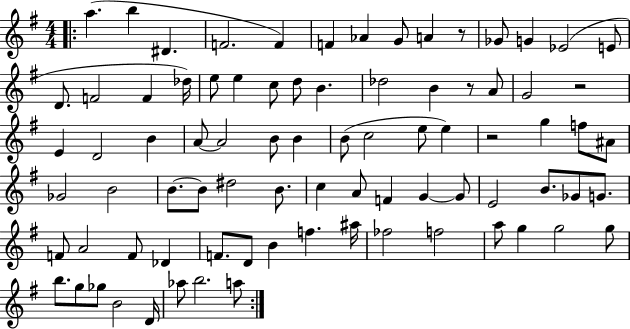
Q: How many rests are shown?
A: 4